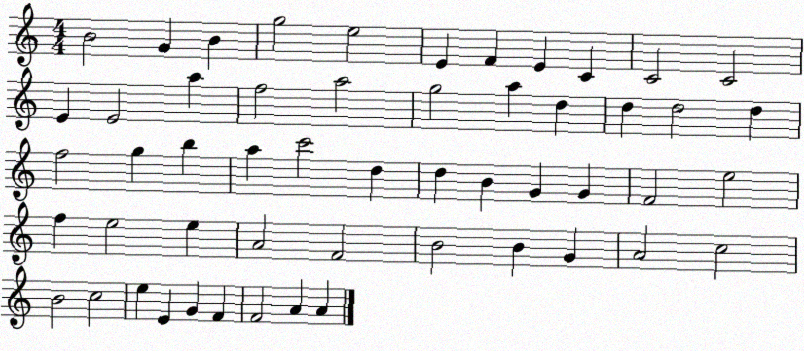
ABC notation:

X:1
T:
M:4/4
L:1/8
K:C
B4 G2 B2 | g4 e4 | E2 F2 E2 C2 | C4 C4 |
E2 E4 a2 | f4 a4 | g4 a2 d2 | d2 d4 d2 |
f4 g2 b2 | a2 c'4 d2 | d2 B2 G2 G2 | F4 e4 |
f2 e4 e2 | A4 F4 | B4 B2 G2 | A4 c4 |
B4 c4 | e2 E2 G2 F2 | F4 A2 A2 |]